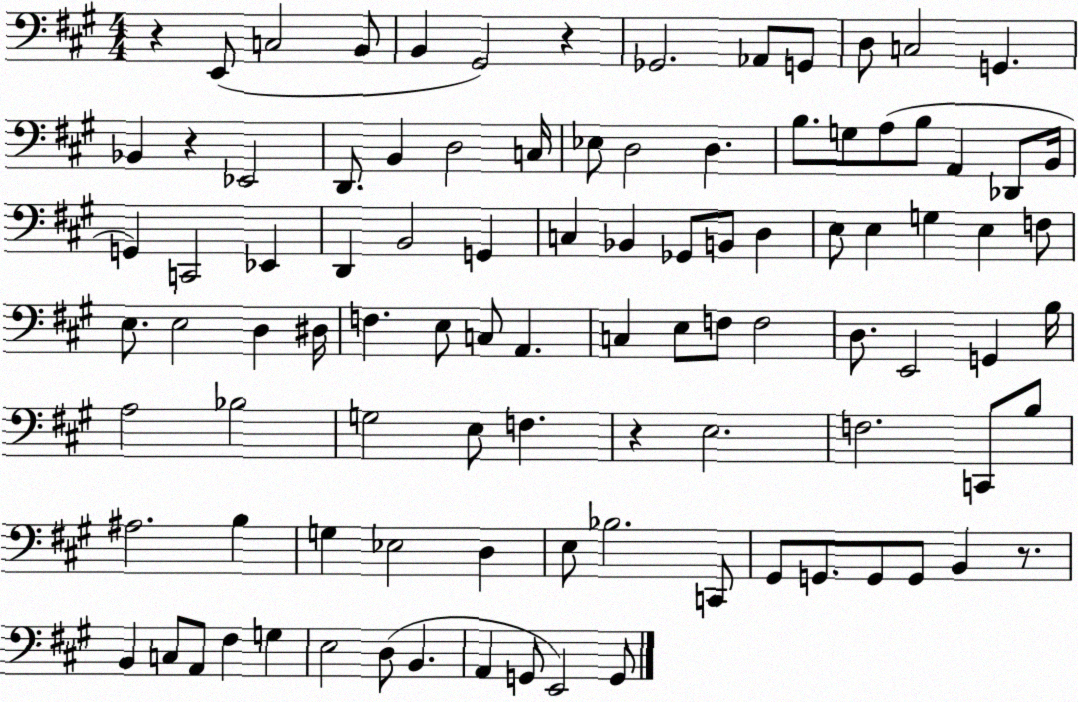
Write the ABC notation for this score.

X:1
T:
M:4/4
L:1/8
K:A clef=bass
z2 (E,, =C,4 B,, | B,,2 G,,4) z2 | _G,,6 _A,, =G,, | D, =C,4 =G,,3 |
_B,,2 z2 _E,,4 | D,,3/2 B,,2 D,4 =C,/2 | _E, D,4 D,3 | B,3/2 =G, (A, B, A,,2 _D,, B,,/2 |
=G,,2) =C,,4 _E,,2 | D,,2 B,,4 =G,,2 | =C,2 _B,,2 _G,, =B,, D,2 | E, E,2 =G,2 E,2 =F, |
E,3/2 E,4 D,2 ^D,/2 | =F,3 E, =C, A,,3 | =C,2 E, =F, =F,4 | D,3/2 E,,4 =G,,2 B,/2 |
A,4 _B,4 | =G,4 E, =F,3 | z2 E,6 | =F,6 =C,, B, |
^A,6 B,2 | =G,2 _E,4 D,2 | E, _B,6 =C,, | G,, =G,,3/2 =G,, =G,, B,,2 z3/2 |
B,,2 =C, A,, F,2 =G,2 | E,4 (D, B,,3 | A,,2 =G,, E,,4) =G,, |]